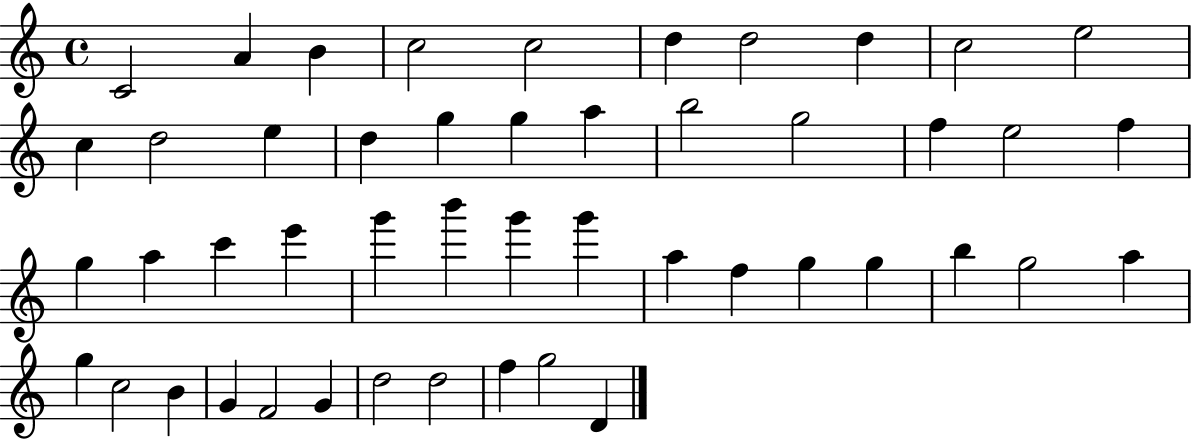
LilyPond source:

{
  \clef treble
  \time 4/4
  \defaultTimeSignature
  \key c \major
  c'2 a'4 b'4 | c''2 c''2 | d''4 d''2 d''4 | c''2 e''2 | \break c''4 d''2 e''4 | d''4 g''4 g''4 a''4 | b''2 g''2 | f''4 e''2 f''4 | \break g''4 a''4 c'''4 e'''4 | g'''4 b'''4 g'''4 g'''4 | a''4 f''4 g''4 g''4 | b''4 g''2 a''4 | \break g''4 c''2 b'4 | g'4 f'2 g'4 | d''2 d''2 | f''4 g''2 d'4 | \break \bar "|."
}